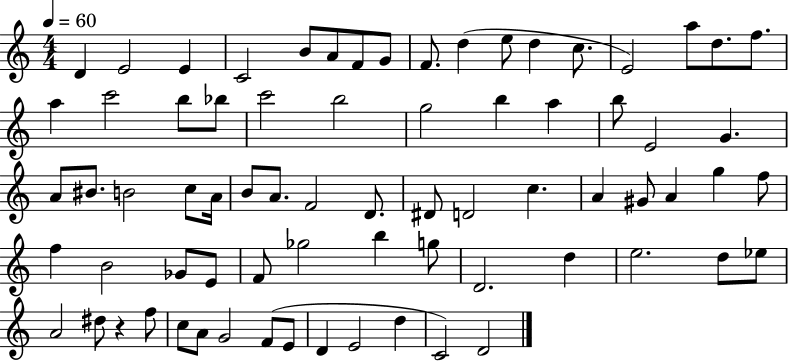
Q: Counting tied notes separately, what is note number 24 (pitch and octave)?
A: G5